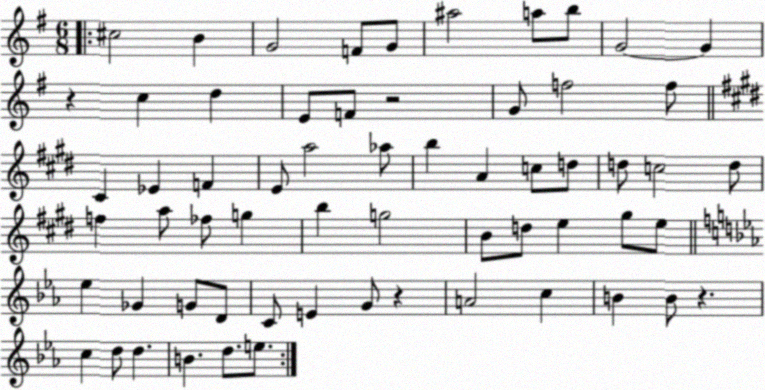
X:1
T:
M:6/8
L:1/8
K:G
|: ^c4 B2 | G4 =F G | ^a4 =a b | G4- G2 |
z2 c2 d2 | E =F z4 | G =f4 =f ||
K:E
C2 _E2 =F2 | E a4 _a | b2 A2 =c =d | =d =c4 =d |
=f2 a _f =g2 | b2 =g4 | B =d e2 g e ||
K:Eb
e2 _G2 =G D | C =E2 G z2 | =A4 c2 | =B2 =B z3 |
c2 d d3 | =B3 d3/2 =e3/2 :|